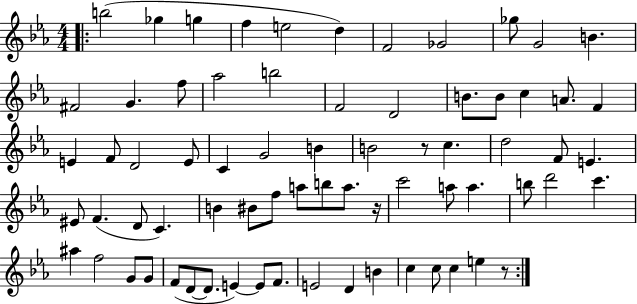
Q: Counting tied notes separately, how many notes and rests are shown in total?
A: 71